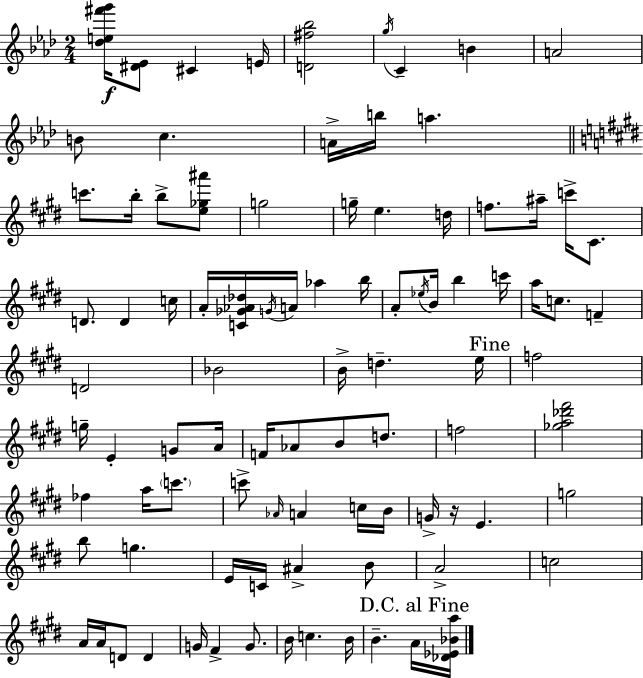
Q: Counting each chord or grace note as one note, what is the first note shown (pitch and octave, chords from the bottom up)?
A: [Db5,E5,F#6,G6]